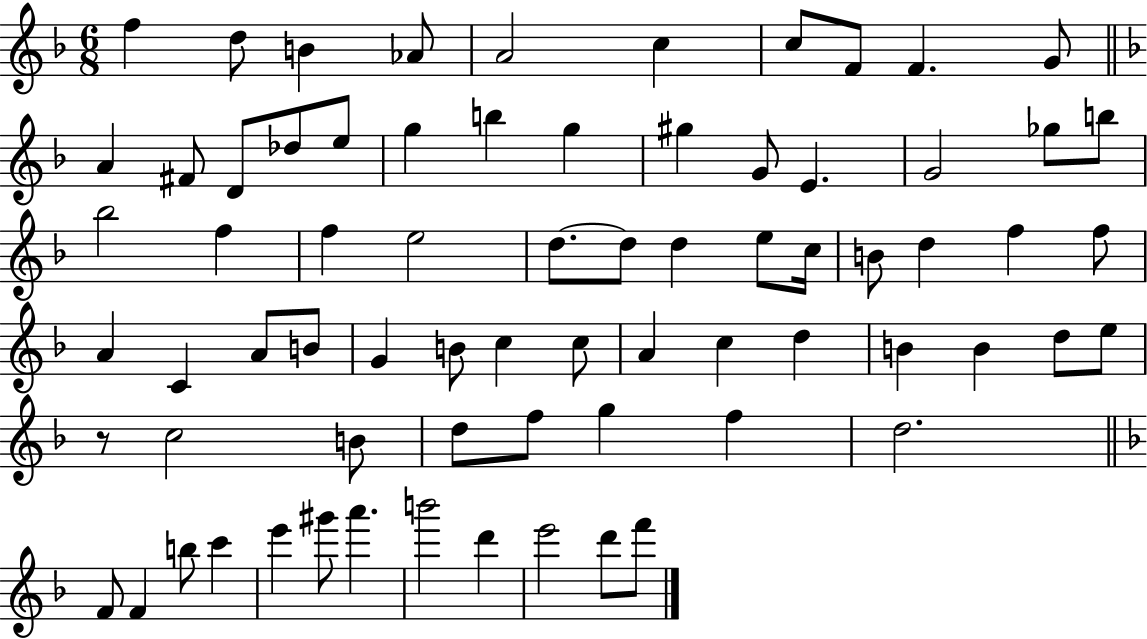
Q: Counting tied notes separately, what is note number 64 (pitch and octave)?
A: E6